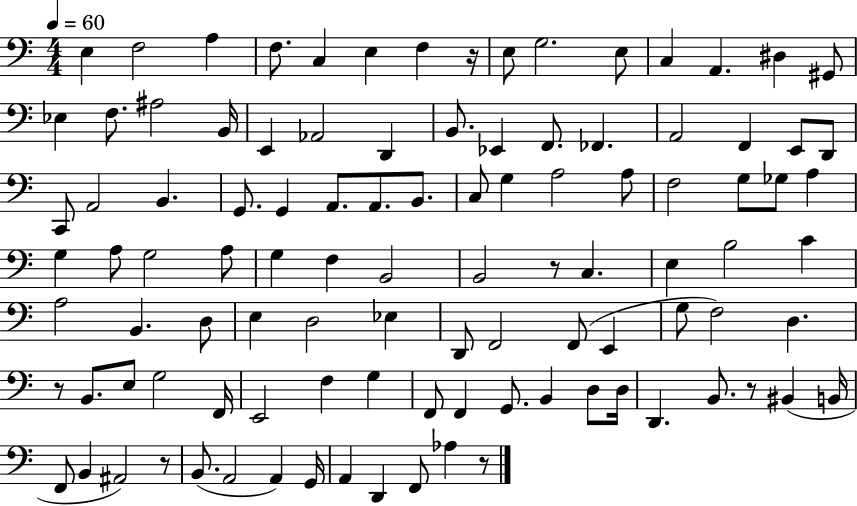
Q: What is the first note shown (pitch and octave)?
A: E3